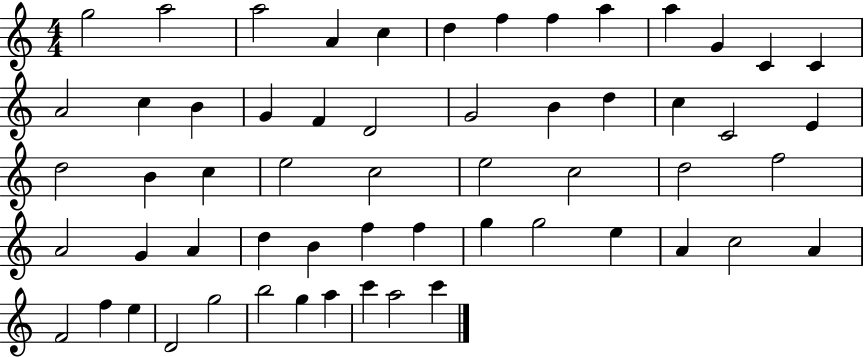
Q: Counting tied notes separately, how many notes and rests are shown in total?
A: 58